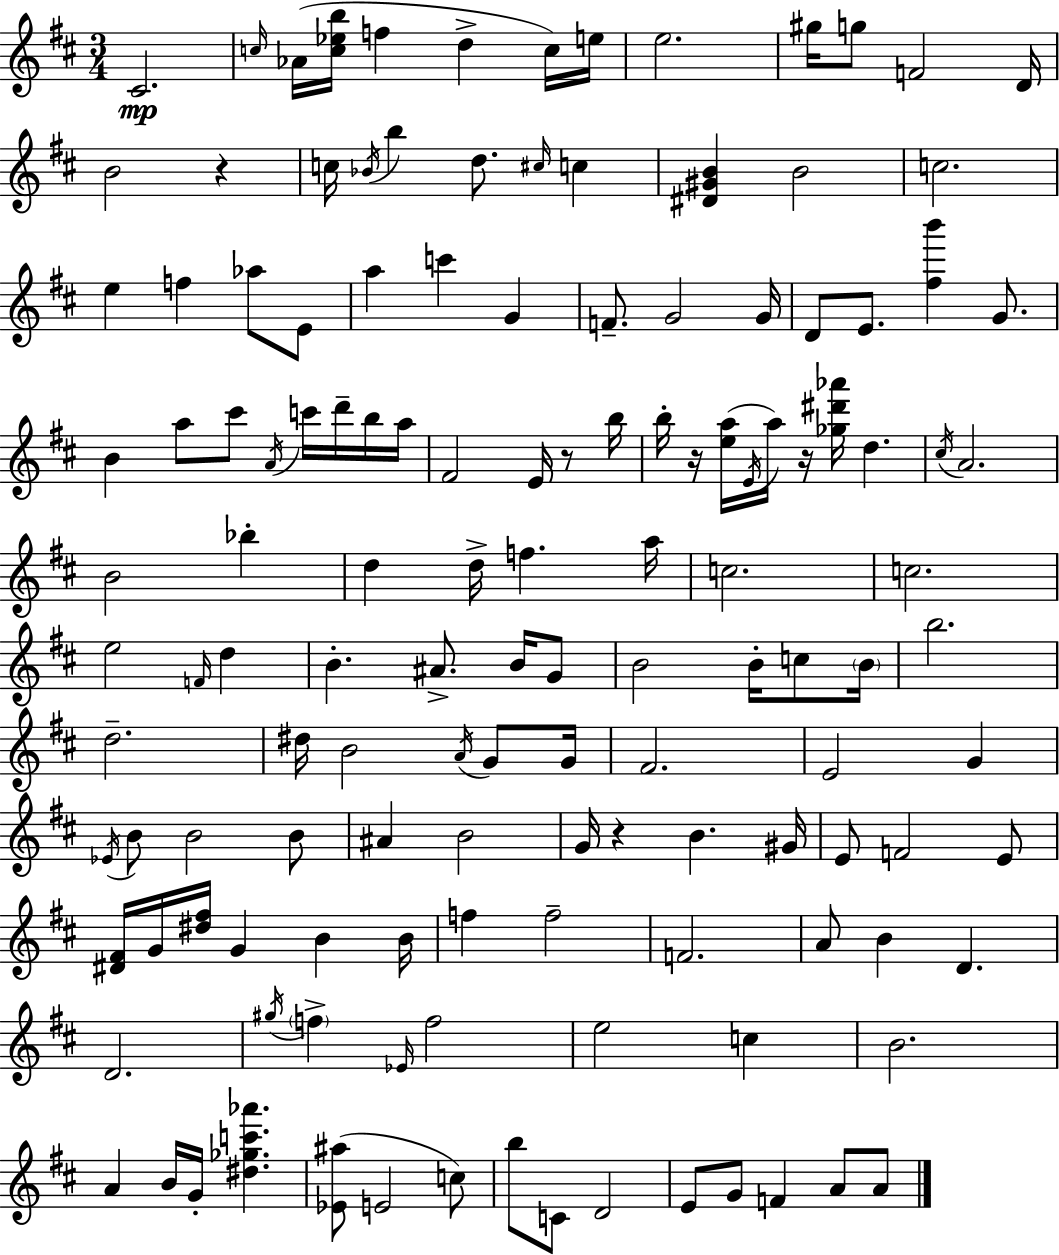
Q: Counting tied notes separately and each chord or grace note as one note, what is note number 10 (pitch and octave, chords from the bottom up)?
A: G#5